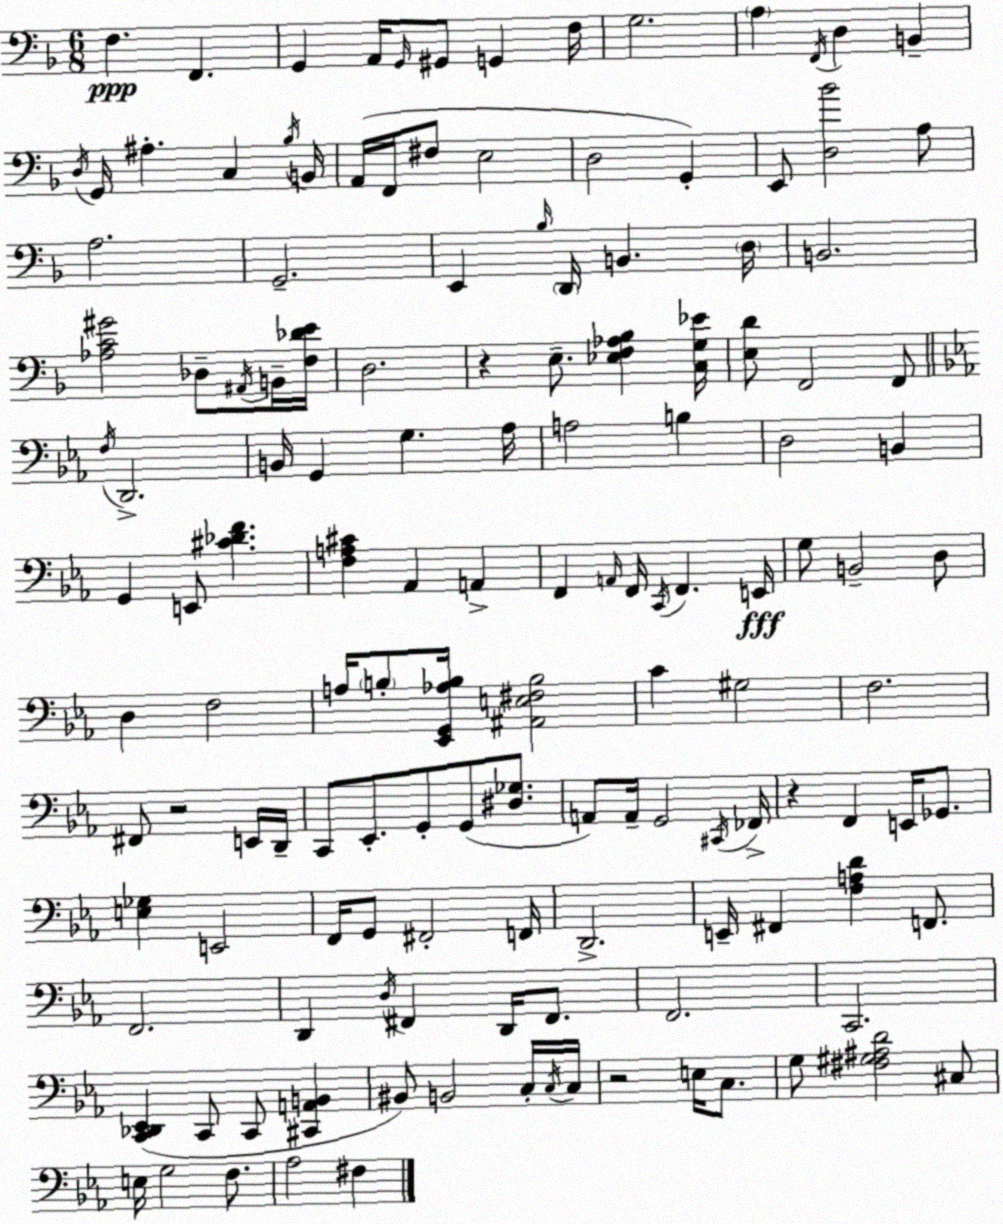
X:1
T:
M:6/8
L:1/8
K:F clef=bass
!ppp!F,3 F,,3 | G,,2 A,,/2 {G,,/2} ^G,, =G,,2 F,/2 | G,6 | A,2 {/F,,/2} D,2 !tenuto!=B,,2 |
{/D,/2} G,,/2 .^A,3 C,2 {/B,/2} =B,,/2 | (A,,/2 F,,/2 ^F, E,4 | D,4 .G,,2) | E,, [D,B]4 A, |
A,6 | !tenuto!G,,6 | E,,2 {B,/2} D,,/2 =B,,3 D,/2 | =B,,6 |
[_A,C^G]4 !tenuto!_D, {/^A,,/2} !tenuto!=B,,/2 [F,_DE]/2 | D,6 | z2 !tenuto!E,3/2 [_E,F,_A,B,]2 [C,G,_E]/2 | [E,D] F,,4 F,, ||
K:Eb clef=bass
{/F,/2} !accent!D,,6 | =B,,/2 G,,2 G,3 A,/2 | =A,4 =B,2 | D,4 =B,,2 |
G,,2 =E,, [^C_DF]3 | [F,=A,^C]2 _A,,2 !accent!=A,,2 | F,,2 {=A,,/2} F,,/2 {/C,,/2} F,,3 !fff!=E,,/2 | G, !tenuto!=B,,4 D, |
D,2 F,4 | =A,/2 .=B, [E,,G,,_A,=B,]/2 [^A,,=E,^F,=B,]4 | C2 ^G,4 | F,6 |
^F,, z4 =E,,/2 !tenuto!D,,/2 | C,, .E,,3/2 .G,, (G,, [^D,_G,]3/2 | =A,,) !tenuto!=A,,/2 G,,4 {/^C,,/2} !accent!_F,,/2 | z2 F,,2 =E,,/2 _G,,3/2 |
[=E,_G,]2 =E,,4 | F,,/2 G,, .^F,,4 =F,,/2 | !accent!D,,6 | !tenuto!=E,,/2 ^F,,2 [=F,=A,D]2 =F,,3/2 |
F,,6 | D,,2 {/D,/2} ^F,,2 D,,/2 ^F,,3/2 | F,,6 | C,,6 |
([C,,_D,,E,,]2 C,, C,, [^C,,=A,,=B,,]2 | ^B,,) =B,,4 .C,/2 {/C,/2} C,/2 | z4 =E,/2 C,3/2 | G, [^F,^G,^A,D]4 ^C, |
=E,/2 G,4 F,3/2 | A,4 ^F,2 |]